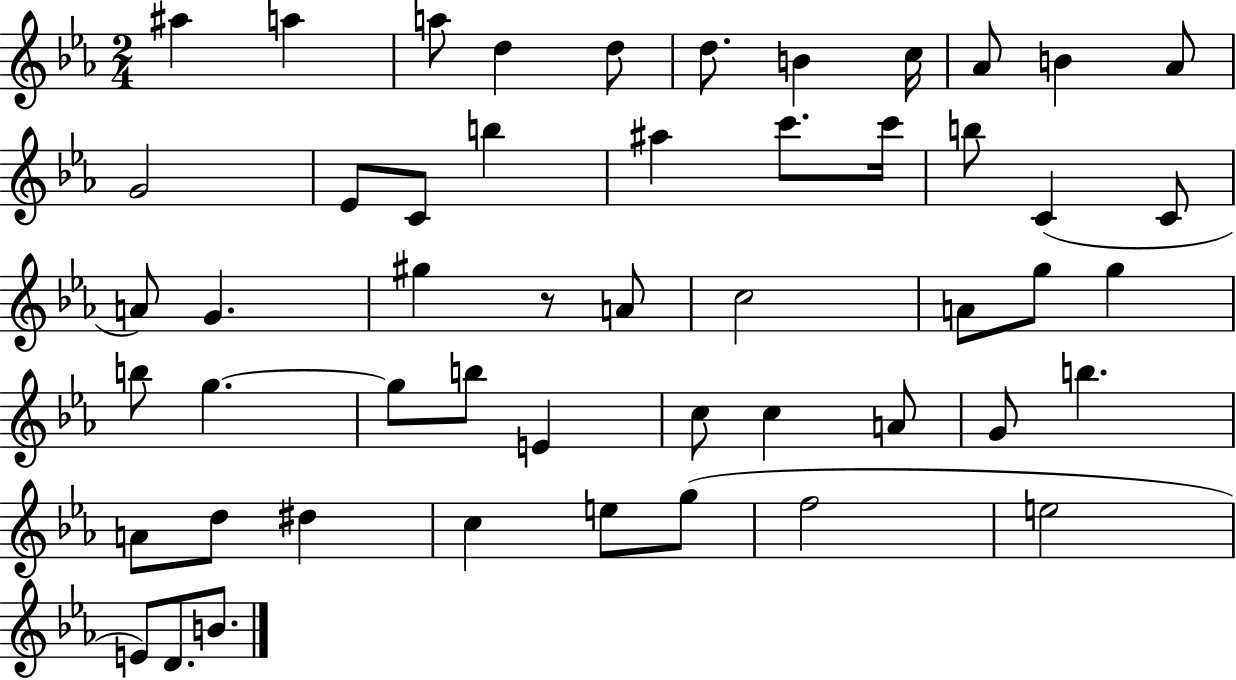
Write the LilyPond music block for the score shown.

{
  \clef treble
  \numericTimeSignature
  \time 2/4
  \key ees \major
  ais''4 a''4 | a''8 d''4 d''8 | d''8. b'4 c''16 | aes'8 b'4 aes'8 | \break g'2 | ees'8 c'8 b''4 | ais''4 c'''8. c'''16 | b''8 c'4( c'8 | \break a'8) g'4. | gis''4 r8 a'8 | c''2 | a'8 g''8 g''4 | \break b''8 g''4.~ | g''8 b''8 e'4 | c''8 c''4 a'8 | g'8 b''4. | \break a'8 d''8 dis''4 | c''4 e''8 g''8( | f''2 | e''2 | \break e'8) d'8. b'8. | \bar "|."
}